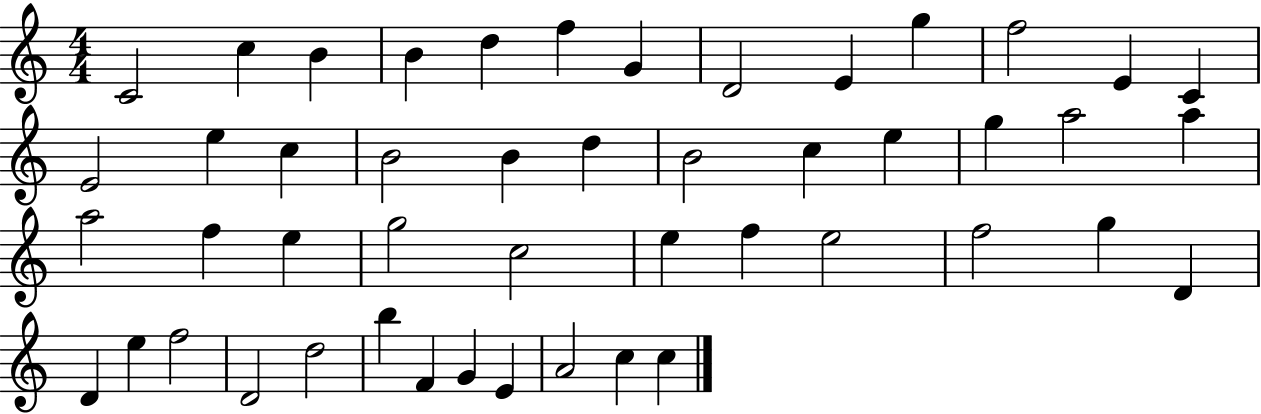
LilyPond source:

{
  \clef treble
  \numericTimeSignature
  \time 4/4
  \key c \major
  c'2 c''4 b'4 | b'4 d''4 f''4 g'4 | d'2 e'4 g''4 | f''2 e'4 c'4 | \break e'2 e''4 c''4 | b'2 b'4 d''4 | b'2 c''4 e''4 | g''4 a''2 a''4 | \break a''2 f''4 e''4 | g''2 c''2 | e''4 f''4 e''2 | f''2 g''4 d'4 | \break d'4 e''4 f''2 | d'2 d''2 | b''4 f'4 g'4 e'4 | a'2 c''4 c''4 | \break \bar "|."
}